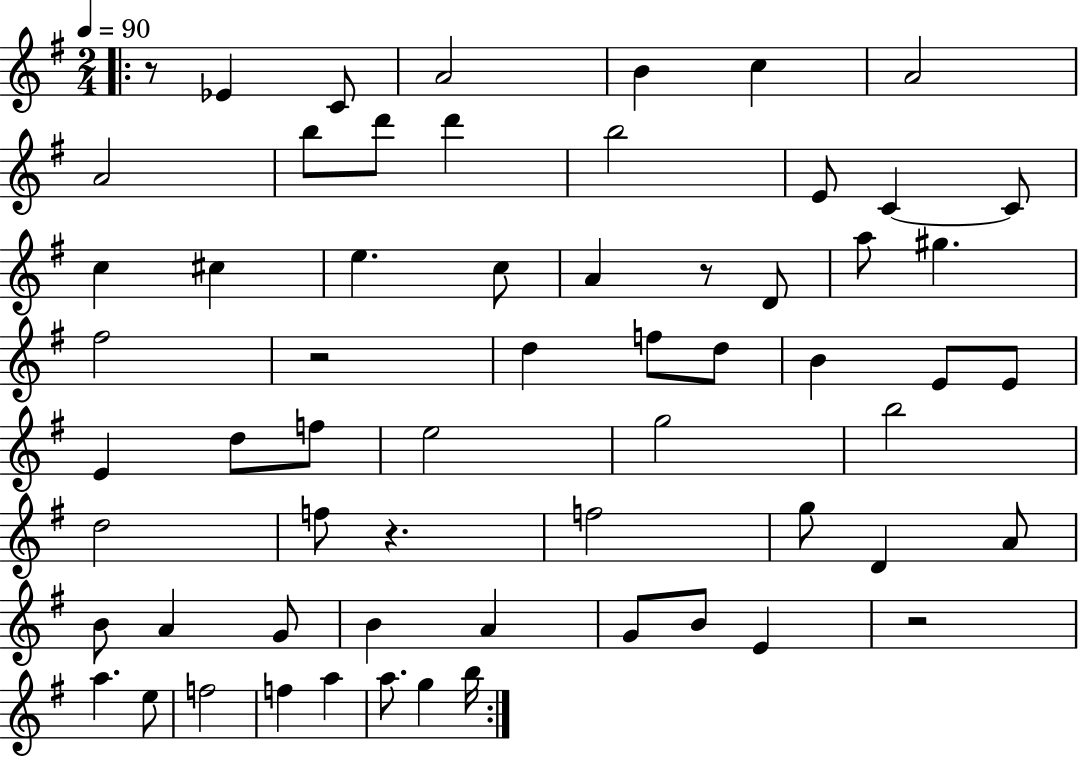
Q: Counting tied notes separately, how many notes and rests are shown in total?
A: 62